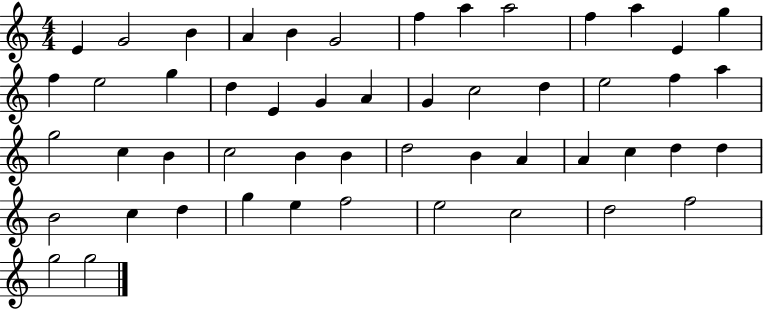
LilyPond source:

{
  \clef treble
  \numericTimeSignature
  \time 4/4
  \key c \major
  e'4 g'2 b'4 | a'4 b'4 g'2 | f''4 a''4 a''2 | f''4 a''4 e'4 g''4 | \break f''4 e''2 g''4 | d''4 e'4 g'4 a'4 | g'4 c''2 d''4 | e''2 f''4 a''4 | \break g''2 c''4 b'4 | c''2 b'4 b'4 | d''2 b'4 a'4 | a'4 c''4 d''4 d''4 | \break b'2 c''4 d''4 | g''4 e''4 f''2 | e''2 c''2 | d''2 f''2 | \break g''2 g''2 | \bar "|."
}